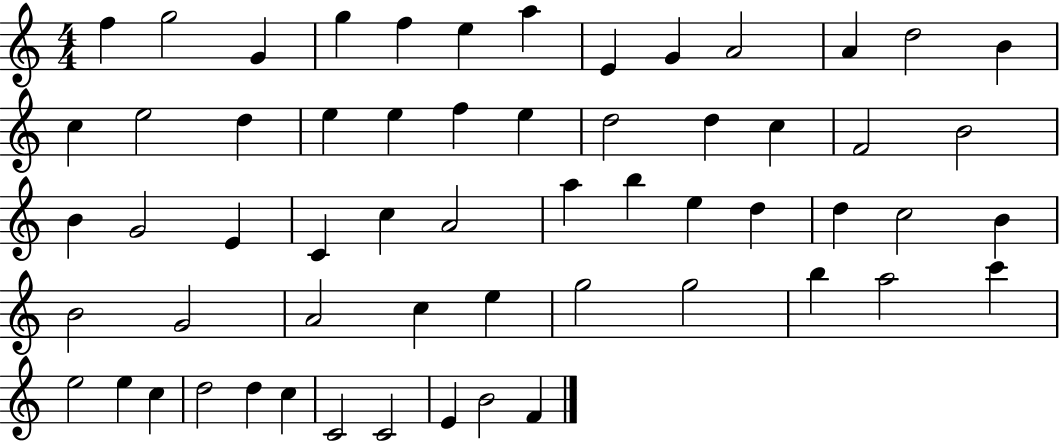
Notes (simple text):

F5/q G5/h G4/q G5/q F5/q E5/q A5/q E4/q G4/q A4/h A4/q D5/h B4/q C5/q E5/h D5/q E5/q E5/q F5/q E5/q D5/h D5/q C5/q F4/h B4/h B4/q G4/h E4/q C4/q C5/q A4/h A5/q B5/q E5/q D5/q D5/q C5/h B4/q B4/h G4/h A4/h C5/q E5/q G5/h G5/h B5/q A5/h C6/q E5/h E5/q C5/q D5/h D5/q C5/q C4/h C4/h E4/q B4/h F4/q